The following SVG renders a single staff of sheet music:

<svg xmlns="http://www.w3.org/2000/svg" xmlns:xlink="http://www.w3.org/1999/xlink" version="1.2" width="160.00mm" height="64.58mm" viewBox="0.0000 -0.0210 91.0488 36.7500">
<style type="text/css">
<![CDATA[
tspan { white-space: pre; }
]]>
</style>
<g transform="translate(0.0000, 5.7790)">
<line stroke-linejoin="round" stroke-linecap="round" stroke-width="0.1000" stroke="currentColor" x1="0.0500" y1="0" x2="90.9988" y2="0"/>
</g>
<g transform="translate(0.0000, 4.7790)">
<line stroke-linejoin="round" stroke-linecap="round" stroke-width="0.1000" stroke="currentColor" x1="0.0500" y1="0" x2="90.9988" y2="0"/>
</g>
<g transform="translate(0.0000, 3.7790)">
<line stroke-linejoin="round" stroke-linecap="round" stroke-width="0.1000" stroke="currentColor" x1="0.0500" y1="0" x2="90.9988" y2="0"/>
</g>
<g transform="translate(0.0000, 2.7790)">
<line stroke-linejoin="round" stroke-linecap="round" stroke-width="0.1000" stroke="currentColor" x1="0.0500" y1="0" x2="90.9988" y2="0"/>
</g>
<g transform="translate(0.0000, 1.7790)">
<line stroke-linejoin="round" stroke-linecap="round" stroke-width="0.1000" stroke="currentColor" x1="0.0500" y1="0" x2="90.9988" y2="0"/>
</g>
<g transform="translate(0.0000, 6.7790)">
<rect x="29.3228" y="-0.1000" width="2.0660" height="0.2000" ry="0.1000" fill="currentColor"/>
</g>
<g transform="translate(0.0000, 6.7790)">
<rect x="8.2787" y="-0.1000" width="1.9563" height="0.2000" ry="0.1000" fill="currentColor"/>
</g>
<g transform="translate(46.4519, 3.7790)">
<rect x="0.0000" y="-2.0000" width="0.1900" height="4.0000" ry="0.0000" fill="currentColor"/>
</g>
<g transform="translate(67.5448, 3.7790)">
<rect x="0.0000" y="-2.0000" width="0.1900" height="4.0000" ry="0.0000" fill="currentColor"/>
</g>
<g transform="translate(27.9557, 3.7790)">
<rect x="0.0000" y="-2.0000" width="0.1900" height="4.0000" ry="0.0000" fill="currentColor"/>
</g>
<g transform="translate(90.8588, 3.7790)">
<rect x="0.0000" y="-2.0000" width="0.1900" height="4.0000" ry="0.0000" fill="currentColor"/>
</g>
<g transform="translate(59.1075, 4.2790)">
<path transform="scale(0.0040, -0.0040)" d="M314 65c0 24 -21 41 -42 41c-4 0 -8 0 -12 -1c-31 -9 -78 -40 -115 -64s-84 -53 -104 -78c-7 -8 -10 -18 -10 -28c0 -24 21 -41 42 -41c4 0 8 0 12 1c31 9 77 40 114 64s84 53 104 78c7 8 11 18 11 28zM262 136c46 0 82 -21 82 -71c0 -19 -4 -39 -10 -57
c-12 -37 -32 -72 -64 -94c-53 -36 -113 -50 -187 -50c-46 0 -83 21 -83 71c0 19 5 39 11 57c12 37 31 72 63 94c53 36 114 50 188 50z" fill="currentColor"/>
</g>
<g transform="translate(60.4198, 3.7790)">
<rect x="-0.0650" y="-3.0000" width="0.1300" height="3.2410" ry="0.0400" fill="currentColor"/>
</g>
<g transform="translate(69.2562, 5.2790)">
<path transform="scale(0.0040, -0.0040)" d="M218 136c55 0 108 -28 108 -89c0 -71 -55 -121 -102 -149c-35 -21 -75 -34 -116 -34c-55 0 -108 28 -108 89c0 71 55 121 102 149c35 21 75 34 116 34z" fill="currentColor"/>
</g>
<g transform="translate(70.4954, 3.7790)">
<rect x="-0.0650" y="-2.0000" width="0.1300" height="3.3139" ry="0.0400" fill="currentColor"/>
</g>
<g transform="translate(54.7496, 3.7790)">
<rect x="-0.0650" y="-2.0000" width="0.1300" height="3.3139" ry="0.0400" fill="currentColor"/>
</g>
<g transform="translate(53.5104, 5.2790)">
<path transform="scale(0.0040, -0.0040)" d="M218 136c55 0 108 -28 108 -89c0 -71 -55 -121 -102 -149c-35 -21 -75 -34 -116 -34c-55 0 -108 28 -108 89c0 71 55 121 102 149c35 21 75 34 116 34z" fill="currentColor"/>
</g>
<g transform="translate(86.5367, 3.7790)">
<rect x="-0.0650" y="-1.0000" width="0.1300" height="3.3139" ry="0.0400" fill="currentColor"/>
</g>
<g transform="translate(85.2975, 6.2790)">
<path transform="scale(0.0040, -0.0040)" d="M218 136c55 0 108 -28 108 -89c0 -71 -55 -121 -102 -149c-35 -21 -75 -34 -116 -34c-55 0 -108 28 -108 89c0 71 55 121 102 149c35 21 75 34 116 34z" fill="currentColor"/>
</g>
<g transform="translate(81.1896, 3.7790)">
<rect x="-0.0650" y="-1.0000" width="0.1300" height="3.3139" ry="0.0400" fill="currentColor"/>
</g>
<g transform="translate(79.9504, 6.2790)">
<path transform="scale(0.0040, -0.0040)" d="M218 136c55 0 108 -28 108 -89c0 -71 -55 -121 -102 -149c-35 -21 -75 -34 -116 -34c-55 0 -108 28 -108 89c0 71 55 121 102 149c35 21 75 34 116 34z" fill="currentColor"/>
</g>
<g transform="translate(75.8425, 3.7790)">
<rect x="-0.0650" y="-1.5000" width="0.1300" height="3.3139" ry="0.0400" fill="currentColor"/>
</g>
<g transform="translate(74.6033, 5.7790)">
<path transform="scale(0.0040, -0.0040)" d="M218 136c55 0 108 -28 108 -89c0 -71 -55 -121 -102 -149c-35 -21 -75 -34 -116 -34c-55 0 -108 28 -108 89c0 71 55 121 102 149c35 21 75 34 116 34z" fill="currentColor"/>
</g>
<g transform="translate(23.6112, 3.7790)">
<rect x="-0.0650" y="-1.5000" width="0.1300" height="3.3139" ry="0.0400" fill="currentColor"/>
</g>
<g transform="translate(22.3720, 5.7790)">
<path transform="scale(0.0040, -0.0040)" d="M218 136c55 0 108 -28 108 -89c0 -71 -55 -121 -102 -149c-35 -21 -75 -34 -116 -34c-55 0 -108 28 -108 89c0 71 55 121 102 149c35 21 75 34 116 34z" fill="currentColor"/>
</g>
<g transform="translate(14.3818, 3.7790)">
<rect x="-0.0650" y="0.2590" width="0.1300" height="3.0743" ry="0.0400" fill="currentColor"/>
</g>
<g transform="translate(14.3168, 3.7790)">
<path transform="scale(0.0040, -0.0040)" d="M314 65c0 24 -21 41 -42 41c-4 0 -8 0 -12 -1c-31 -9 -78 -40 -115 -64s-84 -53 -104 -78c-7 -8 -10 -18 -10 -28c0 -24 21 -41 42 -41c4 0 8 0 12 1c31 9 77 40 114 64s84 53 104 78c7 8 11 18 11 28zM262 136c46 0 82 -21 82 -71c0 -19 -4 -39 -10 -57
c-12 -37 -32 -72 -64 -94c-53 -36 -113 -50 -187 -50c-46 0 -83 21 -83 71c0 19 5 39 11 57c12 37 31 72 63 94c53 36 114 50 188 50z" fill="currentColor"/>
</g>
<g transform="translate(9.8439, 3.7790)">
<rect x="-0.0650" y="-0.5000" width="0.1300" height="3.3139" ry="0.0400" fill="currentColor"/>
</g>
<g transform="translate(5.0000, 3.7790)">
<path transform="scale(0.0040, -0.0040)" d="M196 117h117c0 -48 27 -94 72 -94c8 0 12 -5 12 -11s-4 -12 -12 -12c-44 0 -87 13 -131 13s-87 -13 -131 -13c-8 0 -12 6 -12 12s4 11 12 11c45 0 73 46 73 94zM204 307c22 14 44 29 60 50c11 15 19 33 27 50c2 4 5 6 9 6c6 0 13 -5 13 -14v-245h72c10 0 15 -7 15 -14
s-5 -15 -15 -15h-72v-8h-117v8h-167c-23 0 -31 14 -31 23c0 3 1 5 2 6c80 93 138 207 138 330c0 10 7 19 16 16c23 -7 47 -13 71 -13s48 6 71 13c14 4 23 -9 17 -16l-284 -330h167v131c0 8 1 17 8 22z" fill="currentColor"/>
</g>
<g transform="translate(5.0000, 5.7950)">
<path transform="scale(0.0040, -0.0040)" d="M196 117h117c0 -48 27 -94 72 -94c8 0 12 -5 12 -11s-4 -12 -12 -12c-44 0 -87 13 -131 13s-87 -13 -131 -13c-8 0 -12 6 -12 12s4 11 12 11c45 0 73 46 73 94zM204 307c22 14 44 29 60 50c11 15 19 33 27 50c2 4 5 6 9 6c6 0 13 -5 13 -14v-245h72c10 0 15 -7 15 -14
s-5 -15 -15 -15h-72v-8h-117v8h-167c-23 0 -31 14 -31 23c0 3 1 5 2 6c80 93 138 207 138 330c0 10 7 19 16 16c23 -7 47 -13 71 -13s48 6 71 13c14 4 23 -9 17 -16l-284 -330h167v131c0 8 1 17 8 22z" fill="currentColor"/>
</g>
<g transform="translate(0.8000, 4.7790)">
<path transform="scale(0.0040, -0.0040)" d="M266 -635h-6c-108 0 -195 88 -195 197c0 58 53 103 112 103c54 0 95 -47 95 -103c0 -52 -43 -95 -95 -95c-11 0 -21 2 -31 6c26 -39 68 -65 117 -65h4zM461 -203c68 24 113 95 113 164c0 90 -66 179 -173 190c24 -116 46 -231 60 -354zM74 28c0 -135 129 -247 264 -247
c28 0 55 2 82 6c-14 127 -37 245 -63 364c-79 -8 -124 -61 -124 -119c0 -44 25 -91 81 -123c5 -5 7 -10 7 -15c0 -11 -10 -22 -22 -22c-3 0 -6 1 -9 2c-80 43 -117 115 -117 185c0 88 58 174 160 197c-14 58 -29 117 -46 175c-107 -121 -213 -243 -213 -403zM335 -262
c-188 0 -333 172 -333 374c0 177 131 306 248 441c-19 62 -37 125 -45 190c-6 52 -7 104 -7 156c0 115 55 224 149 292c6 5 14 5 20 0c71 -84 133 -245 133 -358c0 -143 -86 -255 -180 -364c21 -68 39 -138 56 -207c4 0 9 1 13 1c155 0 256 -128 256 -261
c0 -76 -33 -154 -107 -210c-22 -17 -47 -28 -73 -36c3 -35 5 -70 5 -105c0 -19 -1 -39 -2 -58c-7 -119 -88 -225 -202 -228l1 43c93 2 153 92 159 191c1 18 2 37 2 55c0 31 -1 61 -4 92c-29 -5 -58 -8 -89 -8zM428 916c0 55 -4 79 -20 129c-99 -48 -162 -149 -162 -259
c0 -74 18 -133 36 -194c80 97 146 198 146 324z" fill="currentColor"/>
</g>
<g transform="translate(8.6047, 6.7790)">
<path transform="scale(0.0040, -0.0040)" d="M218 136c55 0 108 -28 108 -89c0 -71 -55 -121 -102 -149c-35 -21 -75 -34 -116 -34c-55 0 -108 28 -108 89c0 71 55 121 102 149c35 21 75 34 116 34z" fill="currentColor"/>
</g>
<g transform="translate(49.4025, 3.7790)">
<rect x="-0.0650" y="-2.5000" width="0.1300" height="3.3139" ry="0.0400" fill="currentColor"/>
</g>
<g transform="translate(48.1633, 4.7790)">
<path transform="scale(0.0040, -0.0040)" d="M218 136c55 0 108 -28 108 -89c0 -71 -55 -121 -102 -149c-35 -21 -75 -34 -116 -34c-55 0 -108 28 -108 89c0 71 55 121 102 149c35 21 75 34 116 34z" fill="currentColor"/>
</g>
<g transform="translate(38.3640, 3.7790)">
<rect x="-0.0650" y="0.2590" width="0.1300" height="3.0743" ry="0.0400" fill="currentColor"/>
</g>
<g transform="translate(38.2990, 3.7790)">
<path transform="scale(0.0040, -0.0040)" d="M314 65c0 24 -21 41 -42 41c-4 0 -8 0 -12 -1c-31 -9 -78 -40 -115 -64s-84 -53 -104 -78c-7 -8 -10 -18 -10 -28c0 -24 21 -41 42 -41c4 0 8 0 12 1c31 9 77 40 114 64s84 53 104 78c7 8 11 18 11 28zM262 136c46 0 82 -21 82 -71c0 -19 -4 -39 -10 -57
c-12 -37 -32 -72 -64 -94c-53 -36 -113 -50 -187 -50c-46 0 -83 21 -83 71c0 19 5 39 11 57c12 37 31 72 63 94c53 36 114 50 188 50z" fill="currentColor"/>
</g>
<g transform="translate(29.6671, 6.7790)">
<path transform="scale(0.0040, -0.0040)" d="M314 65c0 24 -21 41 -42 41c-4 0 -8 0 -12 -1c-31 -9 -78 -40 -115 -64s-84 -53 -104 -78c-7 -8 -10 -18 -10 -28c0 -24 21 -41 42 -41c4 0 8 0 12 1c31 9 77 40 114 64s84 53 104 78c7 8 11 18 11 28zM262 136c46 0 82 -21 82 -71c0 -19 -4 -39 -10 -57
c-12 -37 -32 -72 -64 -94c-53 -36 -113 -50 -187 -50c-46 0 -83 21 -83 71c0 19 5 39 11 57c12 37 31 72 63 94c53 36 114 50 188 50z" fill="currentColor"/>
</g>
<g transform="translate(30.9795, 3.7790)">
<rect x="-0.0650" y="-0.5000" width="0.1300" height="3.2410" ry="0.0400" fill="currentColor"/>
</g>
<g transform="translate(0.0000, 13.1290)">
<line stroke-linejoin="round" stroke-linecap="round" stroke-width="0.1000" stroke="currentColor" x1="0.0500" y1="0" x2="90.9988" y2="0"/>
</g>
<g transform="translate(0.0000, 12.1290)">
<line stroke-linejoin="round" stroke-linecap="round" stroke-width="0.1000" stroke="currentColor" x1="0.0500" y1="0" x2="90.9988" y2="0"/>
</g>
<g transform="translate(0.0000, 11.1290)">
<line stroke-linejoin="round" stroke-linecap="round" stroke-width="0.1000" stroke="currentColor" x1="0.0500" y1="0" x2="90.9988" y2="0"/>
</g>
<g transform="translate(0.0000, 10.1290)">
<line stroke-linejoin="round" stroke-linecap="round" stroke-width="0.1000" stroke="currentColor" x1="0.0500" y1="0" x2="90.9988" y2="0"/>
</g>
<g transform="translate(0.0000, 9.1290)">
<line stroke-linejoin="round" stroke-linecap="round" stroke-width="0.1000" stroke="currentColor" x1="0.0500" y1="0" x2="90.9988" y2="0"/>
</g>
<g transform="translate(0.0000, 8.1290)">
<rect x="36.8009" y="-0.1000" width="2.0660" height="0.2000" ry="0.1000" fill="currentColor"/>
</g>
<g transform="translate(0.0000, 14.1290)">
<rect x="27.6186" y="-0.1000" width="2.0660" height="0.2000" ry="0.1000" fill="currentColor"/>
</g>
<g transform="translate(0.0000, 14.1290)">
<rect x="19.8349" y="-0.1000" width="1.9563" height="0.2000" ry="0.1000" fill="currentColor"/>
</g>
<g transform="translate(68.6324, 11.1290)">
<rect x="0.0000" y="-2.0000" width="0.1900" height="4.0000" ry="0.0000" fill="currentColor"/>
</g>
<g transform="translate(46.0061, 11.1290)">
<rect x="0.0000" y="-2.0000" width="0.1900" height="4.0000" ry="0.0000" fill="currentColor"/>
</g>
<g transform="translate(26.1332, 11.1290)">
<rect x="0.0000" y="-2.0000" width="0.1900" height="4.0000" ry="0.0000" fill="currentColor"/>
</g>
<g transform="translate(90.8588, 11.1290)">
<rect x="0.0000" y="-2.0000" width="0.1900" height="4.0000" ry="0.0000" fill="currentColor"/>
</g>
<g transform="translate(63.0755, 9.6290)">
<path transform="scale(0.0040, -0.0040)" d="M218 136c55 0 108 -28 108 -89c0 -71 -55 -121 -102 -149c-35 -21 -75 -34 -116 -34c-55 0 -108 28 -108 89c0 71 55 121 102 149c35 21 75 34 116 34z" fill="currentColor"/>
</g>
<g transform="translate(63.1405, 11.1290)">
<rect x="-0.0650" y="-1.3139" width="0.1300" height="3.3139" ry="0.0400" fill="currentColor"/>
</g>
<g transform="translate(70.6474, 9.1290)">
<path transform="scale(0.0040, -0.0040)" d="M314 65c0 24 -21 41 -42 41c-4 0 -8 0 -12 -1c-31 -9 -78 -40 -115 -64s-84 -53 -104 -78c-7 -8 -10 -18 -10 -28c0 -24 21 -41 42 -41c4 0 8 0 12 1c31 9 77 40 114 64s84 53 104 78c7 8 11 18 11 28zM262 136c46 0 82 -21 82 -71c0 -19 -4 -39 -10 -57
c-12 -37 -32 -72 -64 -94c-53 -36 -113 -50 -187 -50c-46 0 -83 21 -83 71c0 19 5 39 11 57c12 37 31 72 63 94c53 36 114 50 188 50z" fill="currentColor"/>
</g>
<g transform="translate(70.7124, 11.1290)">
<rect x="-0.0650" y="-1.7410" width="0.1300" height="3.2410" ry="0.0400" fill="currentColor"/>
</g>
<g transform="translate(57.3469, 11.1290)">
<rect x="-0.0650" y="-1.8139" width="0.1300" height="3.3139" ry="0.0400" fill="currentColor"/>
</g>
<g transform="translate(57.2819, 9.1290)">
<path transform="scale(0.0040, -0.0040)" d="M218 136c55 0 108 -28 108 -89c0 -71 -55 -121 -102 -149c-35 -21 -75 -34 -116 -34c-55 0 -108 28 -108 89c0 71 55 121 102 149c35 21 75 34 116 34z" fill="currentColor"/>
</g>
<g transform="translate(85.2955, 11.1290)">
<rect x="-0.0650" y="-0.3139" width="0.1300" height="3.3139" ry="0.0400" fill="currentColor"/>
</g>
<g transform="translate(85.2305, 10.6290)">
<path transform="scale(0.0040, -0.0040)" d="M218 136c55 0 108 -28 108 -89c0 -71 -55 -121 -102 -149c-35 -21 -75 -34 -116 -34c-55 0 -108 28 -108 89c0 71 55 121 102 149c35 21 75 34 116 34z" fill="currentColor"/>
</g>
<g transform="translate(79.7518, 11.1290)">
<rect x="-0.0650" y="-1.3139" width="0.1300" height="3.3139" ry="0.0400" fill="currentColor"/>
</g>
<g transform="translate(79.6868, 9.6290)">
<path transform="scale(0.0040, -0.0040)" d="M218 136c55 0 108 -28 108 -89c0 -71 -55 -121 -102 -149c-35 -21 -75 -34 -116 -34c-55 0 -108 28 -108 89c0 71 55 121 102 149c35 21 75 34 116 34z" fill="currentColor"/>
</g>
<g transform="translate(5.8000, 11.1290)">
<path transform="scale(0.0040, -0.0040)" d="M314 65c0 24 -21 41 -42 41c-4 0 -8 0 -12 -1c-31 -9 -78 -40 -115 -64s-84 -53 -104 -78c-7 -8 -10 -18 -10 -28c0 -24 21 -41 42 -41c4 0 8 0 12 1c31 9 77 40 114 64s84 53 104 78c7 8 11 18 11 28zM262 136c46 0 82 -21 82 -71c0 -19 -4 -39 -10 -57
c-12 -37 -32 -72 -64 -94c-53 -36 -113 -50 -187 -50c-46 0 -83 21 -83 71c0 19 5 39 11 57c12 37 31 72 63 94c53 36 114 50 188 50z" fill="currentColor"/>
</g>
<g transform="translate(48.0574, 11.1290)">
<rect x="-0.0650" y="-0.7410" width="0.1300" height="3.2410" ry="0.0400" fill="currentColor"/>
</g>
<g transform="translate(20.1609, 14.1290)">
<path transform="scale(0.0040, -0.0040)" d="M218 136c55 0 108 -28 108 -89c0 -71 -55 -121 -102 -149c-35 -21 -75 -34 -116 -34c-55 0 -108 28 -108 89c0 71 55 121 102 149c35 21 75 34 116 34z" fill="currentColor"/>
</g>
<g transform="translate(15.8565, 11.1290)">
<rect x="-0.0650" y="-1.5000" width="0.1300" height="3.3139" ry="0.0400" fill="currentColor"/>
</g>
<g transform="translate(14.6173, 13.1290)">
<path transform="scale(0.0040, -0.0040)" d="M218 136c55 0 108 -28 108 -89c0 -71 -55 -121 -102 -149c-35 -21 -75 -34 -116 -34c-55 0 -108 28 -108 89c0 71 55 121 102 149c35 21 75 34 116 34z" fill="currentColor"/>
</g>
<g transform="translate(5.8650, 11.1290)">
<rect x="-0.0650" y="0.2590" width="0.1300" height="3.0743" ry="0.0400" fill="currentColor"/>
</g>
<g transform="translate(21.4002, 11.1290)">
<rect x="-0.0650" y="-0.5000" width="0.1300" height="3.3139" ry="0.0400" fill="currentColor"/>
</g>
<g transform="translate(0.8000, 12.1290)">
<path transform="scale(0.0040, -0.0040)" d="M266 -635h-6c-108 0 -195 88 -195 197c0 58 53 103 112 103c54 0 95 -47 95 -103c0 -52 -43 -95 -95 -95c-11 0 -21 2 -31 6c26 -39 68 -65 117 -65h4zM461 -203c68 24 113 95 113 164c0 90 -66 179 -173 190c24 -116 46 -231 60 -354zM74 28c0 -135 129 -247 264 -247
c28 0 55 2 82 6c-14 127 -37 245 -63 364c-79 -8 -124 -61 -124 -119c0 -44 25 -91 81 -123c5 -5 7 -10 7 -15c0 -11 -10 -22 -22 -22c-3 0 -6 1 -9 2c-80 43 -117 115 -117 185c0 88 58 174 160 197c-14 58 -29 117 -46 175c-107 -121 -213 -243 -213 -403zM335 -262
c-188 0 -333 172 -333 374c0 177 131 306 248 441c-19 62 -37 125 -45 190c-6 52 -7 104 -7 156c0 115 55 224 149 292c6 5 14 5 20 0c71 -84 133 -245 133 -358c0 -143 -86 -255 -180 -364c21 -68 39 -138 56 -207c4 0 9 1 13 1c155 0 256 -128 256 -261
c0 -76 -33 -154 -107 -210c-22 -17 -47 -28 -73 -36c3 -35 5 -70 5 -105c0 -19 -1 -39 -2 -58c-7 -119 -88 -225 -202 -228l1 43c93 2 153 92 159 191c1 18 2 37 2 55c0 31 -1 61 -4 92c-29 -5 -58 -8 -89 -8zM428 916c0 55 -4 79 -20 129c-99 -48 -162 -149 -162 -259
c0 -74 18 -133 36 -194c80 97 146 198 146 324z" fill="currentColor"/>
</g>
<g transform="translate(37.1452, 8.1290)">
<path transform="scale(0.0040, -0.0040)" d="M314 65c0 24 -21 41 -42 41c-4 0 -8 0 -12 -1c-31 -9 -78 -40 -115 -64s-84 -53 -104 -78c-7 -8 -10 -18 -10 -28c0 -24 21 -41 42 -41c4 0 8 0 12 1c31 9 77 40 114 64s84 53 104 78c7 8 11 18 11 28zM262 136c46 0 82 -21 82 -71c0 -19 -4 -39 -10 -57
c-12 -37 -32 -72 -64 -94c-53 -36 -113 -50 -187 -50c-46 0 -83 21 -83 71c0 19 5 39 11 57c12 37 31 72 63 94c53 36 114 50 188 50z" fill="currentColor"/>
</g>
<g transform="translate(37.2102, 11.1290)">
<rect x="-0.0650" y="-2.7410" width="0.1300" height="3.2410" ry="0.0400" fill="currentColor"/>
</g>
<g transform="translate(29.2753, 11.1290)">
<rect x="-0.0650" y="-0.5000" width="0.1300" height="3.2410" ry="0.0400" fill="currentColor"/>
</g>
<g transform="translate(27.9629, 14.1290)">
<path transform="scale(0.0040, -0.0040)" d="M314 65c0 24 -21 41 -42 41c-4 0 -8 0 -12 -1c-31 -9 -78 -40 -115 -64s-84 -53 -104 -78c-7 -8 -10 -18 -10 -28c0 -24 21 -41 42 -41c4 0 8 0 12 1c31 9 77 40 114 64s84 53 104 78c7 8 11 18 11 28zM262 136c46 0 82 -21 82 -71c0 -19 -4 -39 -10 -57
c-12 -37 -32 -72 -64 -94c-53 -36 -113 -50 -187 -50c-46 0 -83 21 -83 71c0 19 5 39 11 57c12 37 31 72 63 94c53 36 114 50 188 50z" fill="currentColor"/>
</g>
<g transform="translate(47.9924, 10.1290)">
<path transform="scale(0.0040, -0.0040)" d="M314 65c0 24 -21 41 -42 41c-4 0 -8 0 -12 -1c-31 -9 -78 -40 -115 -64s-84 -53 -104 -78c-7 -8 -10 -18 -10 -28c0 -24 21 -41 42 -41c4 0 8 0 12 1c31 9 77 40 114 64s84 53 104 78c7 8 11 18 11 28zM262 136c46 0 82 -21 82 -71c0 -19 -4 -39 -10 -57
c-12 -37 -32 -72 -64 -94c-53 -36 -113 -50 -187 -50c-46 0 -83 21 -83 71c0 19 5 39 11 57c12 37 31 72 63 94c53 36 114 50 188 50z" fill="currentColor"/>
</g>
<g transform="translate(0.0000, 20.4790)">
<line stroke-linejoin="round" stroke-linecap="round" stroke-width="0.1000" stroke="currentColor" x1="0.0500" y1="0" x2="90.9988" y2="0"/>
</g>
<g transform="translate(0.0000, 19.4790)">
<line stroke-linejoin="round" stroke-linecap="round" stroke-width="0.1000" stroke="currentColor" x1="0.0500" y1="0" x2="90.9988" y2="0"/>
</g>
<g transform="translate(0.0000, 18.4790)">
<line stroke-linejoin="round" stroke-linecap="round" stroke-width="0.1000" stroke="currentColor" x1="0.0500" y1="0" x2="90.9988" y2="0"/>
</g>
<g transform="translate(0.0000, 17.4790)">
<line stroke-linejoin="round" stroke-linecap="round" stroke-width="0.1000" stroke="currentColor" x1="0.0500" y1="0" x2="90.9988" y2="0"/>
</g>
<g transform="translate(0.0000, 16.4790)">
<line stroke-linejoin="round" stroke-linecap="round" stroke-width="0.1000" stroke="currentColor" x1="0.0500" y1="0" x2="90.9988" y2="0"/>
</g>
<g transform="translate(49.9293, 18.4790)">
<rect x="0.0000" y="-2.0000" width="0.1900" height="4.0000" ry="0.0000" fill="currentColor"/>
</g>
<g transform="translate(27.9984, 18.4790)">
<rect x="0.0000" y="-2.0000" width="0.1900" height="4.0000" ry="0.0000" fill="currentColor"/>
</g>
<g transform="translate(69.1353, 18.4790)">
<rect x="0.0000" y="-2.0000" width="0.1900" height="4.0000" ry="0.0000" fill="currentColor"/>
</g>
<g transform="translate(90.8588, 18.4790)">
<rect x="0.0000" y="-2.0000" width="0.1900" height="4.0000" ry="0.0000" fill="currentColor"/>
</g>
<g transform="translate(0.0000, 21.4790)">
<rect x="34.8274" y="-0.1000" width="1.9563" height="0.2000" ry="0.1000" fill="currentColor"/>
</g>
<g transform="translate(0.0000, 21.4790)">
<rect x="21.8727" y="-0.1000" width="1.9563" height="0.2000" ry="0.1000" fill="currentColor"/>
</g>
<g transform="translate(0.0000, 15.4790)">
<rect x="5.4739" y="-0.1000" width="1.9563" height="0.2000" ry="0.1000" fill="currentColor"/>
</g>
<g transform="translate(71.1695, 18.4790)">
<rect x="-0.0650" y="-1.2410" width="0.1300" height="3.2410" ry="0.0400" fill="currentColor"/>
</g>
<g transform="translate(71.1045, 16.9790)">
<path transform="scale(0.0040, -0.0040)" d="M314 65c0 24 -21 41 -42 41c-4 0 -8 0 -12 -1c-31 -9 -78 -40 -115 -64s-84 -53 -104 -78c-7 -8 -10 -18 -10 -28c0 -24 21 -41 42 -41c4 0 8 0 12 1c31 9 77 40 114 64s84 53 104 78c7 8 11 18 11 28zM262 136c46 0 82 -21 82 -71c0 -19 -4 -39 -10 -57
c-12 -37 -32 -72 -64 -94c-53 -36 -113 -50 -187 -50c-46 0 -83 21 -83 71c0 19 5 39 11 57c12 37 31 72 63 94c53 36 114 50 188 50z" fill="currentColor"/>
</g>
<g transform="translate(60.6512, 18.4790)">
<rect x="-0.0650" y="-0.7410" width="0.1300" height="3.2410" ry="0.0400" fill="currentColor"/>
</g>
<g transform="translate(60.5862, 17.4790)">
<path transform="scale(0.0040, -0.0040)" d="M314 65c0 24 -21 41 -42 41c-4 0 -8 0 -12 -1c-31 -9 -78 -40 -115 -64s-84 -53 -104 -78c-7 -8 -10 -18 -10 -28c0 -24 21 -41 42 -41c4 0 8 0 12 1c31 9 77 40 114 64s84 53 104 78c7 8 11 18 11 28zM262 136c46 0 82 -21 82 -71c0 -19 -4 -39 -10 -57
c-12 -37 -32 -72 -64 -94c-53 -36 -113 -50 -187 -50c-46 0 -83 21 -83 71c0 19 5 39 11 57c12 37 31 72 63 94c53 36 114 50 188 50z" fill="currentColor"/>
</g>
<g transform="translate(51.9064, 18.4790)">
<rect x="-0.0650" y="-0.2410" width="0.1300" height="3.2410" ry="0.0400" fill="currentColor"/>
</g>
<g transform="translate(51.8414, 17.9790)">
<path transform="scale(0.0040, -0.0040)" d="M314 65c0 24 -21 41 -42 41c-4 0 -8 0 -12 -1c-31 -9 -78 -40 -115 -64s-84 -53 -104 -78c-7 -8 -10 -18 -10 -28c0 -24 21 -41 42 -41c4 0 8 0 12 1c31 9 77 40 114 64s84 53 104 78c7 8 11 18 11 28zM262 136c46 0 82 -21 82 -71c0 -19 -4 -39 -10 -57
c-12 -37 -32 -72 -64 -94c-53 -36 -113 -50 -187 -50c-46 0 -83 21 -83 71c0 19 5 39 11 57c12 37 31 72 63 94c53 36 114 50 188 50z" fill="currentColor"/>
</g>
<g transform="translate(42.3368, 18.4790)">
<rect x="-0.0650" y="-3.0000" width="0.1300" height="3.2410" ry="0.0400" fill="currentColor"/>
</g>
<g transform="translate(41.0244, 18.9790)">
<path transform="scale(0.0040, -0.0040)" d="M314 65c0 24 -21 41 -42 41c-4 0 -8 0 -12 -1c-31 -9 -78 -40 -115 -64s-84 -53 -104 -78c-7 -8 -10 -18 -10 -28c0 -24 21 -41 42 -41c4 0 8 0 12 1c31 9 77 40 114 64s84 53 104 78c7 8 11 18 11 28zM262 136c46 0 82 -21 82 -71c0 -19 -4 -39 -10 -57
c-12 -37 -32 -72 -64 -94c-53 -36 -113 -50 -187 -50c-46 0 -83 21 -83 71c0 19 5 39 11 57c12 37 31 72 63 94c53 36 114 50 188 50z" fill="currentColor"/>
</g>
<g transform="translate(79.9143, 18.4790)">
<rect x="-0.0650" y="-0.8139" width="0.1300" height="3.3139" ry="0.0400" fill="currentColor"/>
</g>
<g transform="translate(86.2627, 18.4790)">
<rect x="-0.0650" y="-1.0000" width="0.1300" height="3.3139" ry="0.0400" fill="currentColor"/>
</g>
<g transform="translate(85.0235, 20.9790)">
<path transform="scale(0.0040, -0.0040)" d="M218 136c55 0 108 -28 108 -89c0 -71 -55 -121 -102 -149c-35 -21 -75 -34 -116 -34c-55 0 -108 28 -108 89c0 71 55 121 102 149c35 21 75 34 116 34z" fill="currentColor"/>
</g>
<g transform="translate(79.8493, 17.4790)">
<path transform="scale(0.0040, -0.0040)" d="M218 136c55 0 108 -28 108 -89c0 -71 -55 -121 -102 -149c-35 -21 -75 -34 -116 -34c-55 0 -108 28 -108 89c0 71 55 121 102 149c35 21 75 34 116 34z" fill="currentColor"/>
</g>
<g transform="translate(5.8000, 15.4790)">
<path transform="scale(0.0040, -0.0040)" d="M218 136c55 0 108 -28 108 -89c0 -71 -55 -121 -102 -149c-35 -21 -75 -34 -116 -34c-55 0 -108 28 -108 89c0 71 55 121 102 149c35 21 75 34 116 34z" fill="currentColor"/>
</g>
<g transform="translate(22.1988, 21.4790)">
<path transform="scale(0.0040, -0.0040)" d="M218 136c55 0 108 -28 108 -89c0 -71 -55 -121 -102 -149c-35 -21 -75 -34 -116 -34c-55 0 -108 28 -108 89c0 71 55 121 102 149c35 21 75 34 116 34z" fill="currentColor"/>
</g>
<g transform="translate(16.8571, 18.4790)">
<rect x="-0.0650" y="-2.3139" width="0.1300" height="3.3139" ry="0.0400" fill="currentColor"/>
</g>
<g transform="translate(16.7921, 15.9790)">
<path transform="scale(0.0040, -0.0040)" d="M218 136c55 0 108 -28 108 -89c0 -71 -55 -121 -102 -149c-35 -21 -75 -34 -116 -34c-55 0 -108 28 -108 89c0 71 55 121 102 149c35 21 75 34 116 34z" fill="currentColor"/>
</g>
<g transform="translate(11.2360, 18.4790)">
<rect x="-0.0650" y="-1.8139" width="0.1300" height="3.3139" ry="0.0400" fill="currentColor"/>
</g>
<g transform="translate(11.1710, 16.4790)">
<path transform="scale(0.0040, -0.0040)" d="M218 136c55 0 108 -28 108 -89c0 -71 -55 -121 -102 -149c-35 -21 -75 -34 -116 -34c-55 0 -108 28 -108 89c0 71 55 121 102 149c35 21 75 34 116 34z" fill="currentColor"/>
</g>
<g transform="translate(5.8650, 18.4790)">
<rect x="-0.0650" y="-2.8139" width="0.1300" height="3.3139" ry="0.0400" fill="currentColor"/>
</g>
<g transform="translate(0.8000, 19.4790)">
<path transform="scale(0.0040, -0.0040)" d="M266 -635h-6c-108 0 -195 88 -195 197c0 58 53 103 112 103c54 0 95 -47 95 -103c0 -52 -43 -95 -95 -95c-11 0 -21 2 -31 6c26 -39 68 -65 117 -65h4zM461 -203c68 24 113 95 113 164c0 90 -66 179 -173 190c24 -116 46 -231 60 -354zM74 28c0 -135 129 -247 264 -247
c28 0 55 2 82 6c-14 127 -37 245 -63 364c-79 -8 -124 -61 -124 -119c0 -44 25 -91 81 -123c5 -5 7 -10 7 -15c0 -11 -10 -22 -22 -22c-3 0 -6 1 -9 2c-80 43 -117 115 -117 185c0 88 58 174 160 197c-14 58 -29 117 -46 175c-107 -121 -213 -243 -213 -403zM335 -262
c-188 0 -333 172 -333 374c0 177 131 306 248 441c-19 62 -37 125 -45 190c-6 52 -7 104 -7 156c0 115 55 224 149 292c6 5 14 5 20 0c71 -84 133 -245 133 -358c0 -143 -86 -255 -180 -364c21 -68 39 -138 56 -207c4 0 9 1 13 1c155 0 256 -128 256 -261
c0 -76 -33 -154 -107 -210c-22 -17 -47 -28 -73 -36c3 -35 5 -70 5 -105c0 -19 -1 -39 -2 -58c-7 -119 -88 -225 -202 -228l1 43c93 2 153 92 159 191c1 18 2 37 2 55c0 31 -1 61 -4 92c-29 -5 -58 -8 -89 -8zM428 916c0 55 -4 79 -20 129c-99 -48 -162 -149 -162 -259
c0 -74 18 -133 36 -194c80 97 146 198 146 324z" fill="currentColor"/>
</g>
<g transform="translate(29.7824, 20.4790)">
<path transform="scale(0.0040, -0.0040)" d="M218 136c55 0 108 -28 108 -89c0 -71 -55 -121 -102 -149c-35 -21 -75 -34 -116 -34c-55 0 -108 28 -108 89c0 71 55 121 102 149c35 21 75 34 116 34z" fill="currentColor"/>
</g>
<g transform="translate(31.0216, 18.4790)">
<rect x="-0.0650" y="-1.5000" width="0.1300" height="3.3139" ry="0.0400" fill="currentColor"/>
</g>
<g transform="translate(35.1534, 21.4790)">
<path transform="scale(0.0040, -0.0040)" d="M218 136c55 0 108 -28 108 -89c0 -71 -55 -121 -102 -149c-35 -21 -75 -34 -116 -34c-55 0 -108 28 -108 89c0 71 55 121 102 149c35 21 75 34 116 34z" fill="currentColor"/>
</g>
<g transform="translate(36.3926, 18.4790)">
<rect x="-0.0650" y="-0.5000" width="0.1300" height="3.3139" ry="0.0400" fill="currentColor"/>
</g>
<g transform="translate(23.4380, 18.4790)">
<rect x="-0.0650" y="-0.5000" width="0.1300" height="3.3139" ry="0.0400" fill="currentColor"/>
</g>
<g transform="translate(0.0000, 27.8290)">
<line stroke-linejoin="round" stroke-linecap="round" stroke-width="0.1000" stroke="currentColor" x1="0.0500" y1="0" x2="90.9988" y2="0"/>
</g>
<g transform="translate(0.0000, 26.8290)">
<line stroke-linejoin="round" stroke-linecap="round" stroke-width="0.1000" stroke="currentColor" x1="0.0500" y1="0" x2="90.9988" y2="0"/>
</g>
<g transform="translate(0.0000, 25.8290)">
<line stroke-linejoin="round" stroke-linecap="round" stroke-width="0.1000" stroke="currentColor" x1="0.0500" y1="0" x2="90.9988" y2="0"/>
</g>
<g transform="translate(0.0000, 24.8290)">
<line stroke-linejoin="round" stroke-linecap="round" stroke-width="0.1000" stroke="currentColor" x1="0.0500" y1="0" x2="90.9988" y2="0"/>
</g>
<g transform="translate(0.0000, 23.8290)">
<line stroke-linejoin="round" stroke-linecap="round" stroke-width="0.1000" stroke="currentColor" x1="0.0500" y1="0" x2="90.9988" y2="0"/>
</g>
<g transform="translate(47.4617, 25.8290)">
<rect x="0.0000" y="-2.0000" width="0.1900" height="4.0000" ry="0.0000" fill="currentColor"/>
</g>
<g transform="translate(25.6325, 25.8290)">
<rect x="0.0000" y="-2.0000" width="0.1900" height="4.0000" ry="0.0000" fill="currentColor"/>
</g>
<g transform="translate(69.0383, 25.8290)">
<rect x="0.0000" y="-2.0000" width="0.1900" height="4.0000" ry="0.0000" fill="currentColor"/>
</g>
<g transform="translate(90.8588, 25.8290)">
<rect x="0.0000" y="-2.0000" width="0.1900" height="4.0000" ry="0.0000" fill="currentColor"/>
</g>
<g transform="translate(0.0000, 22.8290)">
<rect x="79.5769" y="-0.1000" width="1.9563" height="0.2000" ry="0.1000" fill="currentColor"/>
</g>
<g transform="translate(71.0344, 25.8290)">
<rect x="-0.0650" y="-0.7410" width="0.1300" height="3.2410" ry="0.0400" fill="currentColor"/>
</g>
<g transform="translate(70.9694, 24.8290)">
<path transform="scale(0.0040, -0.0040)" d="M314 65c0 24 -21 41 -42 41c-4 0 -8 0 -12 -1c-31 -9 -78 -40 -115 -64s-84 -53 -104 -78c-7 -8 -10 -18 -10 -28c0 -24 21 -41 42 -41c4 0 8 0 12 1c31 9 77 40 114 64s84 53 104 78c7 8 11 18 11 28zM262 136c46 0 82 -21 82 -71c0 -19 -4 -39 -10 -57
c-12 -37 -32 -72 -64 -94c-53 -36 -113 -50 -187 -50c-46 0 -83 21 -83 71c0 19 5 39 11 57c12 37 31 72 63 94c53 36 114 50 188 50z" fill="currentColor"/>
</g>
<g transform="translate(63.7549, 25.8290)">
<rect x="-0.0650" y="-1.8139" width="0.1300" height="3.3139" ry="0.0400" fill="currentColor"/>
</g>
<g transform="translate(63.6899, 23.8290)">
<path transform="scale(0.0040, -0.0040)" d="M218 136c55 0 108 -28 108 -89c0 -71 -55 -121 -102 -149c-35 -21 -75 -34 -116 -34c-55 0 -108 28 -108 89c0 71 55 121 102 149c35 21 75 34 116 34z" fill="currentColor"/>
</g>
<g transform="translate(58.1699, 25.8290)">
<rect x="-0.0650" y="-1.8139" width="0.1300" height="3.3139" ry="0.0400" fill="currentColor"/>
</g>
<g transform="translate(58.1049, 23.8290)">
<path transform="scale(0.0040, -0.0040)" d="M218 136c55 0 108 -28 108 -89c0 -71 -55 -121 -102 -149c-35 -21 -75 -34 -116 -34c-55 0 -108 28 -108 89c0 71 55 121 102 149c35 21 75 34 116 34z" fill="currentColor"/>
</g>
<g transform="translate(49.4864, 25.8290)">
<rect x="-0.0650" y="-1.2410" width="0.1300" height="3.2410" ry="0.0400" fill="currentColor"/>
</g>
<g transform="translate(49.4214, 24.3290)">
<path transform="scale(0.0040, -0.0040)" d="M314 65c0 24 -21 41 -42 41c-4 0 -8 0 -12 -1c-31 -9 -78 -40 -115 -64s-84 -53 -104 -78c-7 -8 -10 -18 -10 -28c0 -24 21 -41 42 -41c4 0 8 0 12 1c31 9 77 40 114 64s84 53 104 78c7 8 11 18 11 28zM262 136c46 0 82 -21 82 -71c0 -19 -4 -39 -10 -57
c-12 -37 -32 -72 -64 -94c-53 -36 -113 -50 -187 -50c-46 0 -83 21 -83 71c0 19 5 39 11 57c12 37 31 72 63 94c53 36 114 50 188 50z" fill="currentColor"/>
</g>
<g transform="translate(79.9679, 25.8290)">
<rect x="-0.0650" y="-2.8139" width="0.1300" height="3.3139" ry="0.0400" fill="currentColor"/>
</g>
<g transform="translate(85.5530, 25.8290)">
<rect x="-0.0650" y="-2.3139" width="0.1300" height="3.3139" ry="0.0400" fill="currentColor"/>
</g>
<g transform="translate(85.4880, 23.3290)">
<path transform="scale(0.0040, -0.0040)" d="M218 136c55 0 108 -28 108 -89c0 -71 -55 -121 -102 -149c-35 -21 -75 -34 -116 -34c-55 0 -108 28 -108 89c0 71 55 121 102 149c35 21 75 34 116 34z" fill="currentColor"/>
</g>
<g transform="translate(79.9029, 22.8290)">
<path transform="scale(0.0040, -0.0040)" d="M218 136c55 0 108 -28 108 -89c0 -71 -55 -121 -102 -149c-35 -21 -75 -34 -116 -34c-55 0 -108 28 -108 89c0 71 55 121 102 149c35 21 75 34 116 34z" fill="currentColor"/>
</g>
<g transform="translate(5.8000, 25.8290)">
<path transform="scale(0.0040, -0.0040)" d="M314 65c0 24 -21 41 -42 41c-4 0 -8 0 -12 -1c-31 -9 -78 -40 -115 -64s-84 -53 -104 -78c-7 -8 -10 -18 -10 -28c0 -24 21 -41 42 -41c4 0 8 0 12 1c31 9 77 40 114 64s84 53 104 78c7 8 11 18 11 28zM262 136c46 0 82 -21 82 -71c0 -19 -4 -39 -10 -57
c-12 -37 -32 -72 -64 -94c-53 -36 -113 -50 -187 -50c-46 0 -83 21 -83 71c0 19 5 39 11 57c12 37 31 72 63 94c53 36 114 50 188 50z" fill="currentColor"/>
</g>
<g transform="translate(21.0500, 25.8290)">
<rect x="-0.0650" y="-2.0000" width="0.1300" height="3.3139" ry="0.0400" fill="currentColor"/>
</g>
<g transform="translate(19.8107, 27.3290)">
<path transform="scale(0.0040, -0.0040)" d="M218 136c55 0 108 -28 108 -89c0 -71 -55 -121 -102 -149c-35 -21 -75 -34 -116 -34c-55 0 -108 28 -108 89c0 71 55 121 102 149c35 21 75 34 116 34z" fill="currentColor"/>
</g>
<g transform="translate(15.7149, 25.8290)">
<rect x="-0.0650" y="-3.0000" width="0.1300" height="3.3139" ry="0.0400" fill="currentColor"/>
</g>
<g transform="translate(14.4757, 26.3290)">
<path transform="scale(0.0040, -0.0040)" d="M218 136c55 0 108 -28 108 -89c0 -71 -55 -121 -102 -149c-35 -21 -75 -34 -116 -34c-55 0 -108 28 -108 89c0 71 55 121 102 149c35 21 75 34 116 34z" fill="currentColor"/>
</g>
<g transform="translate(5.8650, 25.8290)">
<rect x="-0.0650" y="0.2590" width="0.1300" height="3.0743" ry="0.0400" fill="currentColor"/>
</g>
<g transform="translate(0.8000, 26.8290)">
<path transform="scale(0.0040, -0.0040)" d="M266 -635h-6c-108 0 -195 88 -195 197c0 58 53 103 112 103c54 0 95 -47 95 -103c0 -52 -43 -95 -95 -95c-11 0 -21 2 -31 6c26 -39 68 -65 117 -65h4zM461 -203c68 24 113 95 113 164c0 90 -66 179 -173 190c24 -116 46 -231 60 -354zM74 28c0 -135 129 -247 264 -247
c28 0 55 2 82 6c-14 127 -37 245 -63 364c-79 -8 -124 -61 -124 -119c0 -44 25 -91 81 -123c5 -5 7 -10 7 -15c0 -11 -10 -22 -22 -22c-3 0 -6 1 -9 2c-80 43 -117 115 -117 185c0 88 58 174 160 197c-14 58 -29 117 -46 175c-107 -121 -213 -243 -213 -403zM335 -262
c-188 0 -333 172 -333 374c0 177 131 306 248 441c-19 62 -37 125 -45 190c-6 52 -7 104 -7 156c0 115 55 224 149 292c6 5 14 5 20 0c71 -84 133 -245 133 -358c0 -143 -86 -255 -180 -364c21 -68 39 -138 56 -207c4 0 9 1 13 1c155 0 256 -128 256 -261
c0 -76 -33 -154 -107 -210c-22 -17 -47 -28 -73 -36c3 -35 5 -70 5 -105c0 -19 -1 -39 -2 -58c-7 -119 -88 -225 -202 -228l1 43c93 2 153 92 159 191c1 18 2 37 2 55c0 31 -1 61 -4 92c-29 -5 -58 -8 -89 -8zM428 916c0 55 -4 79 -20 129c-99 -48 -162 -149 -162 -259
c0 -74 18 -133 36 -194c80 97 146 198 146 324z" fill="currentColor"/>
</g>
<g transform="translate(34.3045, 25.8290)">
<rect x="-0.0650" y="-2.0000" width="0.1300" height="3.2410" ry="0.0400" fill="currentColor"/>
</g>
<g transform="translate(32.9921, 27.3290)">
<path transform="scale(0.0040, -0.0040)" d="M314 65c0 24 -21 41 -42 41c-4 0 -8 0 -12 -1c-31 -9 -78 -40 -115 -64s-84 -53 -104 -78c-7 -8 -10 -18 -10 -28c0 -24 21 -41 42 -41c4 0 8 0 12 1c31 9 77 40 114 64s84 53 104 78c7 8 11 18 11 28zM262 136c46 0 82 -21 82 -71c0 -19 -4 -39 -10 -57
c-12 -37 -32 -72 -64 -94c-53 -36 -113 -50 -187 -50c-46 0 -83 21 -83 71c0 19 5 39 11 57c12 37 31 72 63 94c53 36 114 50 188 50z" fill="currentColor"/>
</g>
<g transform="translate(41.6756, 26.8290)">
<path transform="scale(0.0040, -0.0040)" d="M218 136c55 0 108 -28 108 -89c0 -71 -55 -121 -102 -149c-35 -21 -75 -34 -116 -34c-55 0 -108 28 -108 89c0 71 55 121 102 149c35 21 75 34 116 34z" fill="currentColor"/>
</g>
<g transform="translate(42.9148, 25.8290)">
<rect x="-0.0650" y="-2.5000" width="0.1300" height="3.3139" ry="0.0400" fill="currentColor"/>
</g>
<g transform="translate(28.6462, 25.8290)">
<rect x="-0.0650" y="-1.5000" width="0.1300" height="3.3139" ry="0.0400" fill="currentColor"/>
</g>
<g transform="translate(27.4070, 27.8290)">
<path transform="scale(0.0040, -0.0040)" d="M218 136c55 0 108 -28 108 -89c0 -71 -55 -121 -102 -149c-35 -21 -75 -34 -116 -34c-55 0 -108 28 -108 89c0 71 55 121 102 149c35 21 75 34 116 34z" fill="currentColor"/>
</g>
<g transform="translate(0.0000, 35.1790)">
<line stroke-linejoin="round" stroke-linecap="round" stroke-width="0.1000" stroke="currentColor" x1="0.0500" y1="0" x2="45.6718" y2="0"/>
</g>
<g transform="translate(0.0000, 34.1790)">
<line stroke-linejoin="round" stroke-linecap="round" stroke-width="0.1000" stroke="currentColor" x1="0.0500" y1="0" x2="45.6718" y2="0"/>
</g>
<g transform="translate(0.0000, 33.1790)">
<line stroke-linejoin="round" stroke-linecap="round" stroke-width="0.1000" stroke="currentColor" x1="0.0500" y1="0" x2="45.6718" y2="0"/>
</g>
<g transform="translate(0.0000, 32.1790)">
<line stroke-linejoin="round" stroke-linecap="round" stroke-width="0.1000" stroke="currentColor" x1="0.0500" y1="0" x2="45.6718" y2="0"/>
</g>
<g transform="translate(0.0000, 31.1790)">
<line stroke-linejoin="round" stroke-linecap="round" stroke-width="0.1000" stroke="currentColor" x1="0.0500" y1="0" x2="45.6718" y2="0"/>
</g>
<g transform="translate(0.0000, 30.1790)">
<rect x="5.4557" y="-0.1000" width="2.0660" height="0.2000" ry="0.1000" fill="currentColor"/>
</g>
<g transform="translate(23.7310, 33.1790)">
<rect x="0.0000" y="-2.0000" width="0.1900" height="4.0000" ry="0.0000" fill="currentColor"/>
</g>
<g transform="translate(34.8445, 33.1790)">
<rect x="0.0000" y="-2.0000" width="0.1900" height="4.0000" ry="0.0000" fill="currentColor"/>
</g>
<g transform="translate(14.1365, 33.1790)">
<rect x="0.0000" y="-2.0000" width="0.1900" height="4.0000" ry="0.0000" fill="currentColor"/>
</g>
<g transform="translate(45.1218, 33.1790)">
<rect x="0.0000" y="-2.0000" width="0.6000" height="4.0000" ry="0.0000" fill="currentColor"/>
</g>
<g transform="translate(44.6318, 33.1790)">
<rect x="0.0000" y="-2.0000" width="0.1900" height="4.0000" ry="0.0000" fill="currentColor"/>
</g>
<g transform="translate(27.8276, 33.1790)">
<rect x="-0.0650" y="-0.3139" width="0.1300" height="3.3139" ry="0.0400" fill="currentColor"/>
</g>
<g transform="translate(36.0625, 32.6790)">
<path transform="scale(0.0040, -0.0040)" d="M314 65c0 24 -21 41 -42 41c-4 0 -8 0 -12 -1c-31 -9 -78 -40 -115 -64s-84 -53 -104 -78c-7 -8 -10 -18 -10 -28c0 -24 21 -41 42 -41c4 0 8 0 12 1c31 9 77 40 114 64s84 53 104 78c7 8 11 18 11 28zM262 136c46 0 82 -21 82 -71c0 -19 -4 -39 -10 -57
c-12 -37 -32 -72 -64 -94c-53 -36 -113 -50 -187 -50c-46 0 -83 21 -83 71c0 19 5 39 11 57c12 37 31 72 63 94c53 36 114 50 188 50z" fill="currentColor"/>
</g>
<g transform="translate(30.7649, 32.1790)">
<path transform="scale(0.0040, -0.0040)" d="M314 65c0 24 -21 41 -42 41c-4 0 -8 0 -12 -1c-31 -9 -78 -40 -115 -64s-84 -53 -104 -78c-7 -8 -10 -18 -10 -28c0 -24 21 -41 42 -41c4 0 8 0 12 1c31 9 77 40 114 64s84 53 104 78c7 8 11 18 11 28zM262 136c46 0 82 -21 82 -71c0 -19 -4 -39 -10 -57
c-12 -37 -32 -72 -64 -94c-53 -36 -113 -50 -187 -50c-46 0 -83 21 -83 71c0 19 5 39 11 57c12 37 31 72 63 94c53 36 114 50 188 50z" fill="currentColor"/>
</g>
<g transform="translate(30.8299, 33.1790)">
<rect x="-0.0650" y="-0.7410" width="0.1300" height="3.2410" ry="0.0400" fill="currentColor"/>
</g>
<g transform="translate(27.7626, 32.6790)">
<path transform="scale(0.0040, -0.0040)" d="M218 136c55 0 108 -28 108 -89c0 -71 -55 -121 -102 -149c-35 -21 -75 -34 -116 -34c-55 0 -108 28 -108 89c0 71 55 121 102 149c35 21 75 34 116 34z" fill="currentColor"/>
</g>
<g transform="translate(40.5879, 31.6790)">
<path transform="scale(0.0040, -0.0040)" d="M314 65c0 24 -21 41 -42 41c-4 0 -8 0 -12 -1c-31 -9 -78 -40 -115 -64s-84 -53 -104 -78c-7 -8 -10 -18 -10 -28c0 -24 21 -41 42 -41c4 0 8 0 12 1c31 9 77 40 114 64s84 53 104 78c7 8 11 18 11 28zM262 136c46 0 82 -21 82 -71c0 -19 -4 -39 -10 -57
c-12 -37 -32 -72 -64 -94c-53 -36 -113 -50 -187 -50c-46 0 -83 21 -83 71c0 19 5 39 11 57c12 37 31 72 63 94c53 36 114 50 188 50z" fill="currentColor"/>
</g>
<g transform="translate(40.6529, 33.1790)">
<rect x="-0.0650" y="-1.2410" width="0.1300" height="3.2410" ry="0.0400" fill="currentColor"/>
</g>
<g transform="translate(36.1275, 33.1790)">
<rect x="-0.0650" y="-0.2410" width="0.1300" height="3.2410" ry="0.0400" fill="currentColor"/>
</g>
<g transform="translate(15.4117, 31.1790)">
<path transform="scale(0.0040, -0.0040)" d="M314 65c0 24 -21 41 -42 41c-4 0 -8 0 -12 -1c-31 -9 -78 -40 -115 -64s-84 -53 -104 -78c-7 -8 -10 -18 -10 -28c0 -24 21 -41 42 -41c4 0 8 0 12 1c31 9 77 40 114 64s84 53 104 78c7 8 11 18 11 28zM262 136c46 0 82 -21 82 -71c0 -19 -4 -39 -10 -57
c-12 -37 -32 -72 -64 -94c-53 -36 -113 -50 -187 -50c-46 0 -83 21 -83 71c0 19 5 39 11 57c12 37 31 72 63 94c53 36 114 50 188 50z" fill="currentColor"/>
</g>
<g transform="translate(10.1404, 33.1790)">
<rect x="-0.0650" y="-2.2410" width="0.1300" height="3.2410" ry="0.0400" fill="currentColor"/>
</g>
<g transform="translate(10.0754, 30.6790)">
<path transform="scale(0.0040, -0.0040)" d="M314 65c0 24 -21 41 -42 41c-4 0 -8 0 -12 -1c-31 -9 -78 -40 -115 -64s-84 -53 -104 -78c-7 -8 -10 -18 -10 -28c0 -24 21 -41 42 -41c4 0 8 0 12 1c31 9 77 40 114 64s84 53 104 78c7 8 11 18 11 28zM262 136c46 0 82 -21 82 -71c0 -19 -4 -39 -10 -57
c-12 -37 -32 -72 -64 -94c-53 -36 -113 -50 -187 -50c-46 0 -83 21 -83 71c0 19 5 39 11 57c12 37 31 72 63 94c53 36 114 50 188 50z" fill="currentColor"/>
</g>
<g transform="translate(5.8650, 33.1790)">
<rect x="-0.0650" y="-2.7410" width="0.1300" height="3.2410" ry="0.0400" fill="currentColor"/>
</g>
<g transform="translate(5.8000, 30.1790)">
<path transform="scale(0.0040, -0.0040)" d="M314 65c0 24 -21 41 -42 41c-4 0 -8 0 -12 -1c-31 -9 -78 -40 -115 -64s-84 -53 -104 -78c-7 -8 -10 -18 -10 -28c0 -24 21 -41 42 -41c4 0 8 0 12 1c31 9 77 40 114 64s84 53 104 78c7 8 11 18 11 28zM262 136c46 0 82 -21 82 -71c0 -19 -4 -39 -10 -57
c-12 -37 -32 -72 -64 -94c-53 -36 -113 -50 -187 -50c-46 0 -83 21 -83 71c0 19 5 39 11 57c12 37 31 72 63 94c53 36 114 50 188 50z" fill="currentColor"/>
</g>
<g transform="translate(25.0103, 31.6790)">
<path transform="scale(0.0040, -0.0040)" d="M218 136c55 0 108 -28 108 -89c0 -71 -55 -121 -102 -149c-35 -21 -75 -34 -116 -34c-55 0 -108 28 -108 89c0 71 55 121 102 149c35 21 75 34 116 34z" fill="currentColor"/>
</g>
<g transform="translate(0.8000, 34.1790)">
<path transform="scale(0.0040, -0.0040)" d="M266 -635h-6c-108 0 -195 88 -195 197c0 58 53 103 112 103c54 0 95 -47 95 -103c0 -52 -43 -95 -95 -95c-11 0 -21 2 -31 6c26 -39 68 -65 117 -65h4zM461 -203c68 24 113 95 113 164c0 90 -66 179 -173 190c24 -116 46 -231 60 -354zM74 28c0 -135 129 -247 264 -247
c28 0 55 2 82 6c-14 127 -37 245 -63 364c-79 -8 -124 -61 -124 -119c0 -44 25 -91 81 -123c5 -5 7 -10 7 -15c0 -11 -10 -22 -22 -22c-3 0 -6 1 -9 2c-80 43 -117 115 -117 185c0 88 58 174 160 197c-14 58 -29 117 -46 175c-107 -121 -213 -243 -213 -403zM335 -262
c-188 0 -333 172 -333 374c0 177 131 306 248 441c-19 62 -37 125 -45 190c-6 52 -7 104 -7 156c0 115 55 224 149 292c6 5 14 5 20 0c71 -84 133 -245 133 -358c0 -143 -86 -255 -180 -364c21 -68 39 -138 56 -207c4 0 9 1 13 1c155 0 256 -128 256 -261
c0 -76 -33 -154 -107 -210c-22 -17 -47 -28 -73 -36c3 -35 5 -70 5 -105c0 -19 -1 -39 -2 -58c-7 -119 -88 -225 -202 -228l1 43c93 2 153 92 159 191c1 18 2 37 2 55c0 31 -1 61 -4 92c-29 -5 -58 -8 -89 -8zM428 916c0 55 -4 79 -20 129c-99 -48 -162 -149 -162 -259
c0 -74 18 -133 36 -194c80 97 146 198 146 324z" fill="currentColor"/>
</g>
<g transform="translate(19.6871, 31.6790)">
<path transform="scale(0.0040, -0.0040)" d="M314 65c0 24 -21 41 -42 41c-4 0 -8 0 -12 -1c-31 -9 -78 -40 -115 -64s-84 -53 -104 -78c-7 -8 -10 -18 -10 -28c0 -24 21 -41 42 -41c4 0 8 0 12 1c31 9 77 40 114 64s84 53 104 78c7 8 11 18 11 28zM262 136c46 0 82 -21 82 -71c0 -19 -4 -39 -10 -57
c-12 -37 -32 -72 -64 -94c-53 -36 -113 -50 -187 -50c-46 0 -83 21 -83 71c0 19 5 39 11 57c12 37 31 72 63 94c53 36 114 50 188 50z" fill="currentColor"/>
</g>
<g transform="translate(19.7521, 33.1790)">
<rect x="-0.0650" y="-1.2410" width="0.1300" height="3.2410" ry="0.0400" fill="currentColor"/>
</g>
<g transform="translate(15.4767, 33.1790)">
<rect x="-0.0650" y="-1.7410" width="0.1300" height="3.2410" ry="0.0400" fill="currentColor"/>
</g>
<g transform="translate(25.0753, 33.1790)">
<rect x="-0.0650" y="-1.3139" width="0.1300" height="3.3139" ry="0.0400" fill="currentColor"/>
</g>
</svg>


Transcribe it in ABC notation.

X:1
T:
M:4/4
L:1/8
K:C
C2 B4 E2 | C4 B4 | G2 F2 A4 | F2 E2 D2 D2 |
B4 E2 C2 | C4 a4 | d4 f2 e2 | f4 e2 c2 |
a2 f2 g2 C2 | E2 C2 A4 | c4 d4 | e4 d2 D2 |
B4 A2 F2 | E2 F4 G2 | e4 f2 f2 | d4 a2 g2 |
a4 g4 | f4 e4 | e2 c2 d4 | c4 e4 |]